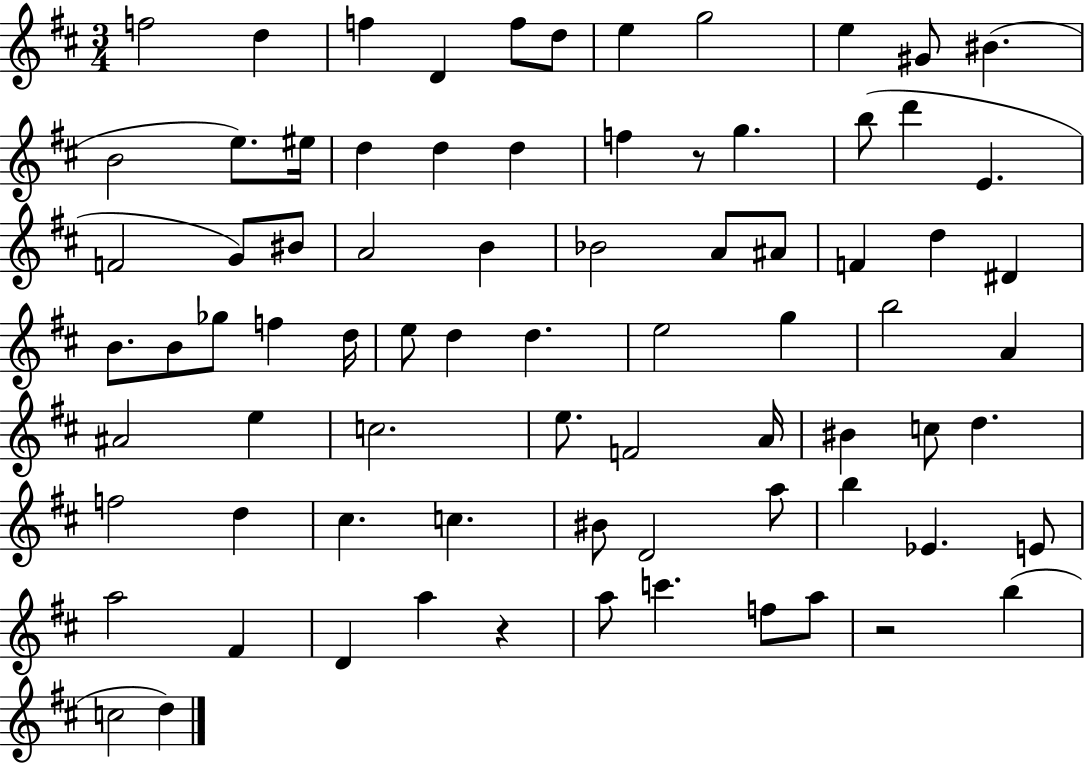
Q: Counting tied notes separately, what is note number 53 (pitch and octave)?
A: C5